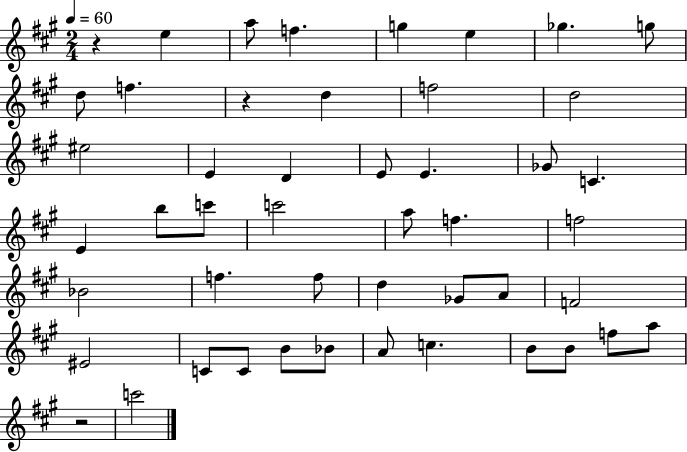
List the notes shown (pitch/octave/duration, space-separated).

R/q E5/q A5/e F5/q. G5/q E5/q Gb5/q. G5/e D5/e F5/q. R/q D5/q F5/h D5/h E#5/h E4/q D4/q E4/e E4/q. Gb4/e C4/q. E4/q B5/e C6/e C6/h A5/e F5/q. F5/h Bb4/h F5/q. F5/e D5/q Gb4/e A4/e F4/h E#4/h C4/e C4/e B4/e Bb4/e A4/e C5/q. B4/e B4/e F5/e A5/e R/h C6/h